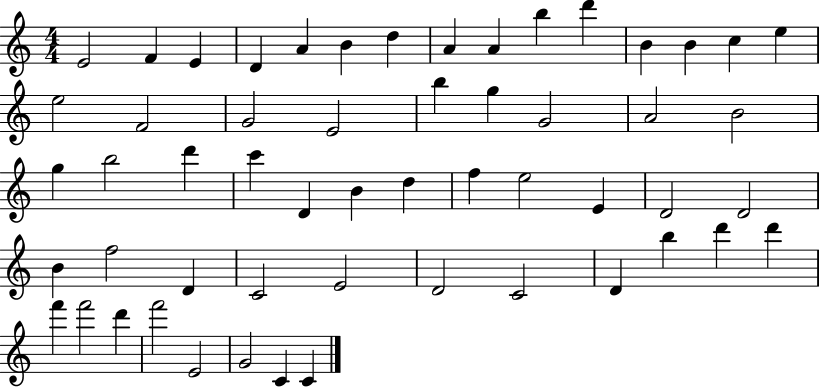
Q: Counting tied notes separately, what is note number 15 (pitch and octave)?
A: E5